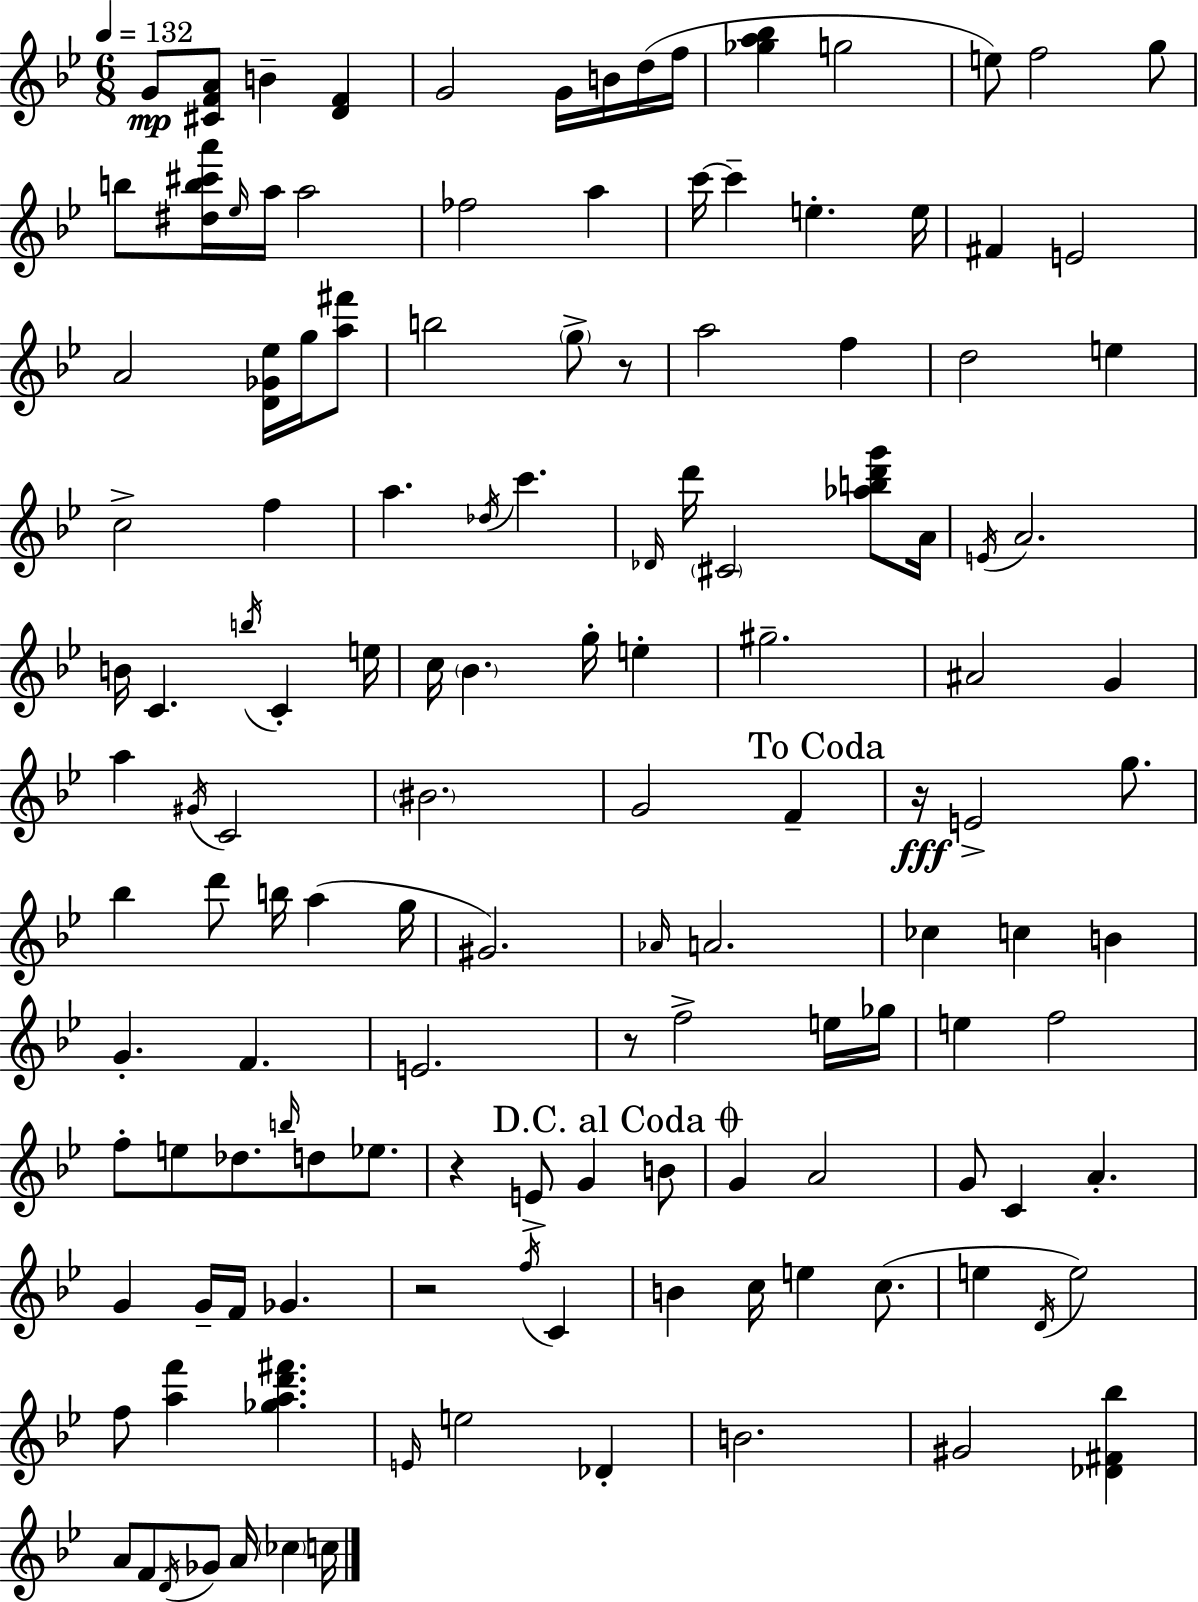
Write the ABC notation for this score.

X:1
T:
M:6/8
L:1/8
Q:1/4=132
K:Gm
!mp!G [^CFA] !tenuto!=B2 [DF]2 | G4 G/2 =B/2 (d/2 f/2 | [_gab]2 =g4 | =e) f4 g |
=b [^d=b^c'a']/2 {e/2} a/2 a4 | _f4 a2 | c'/2- !tenuto!c'2 .=e3 =e/2 | ^F2 =E4 |
A4 [D_Ge]/2 =g/2 [a^f'] | =b4 !accent!g z | a4 f2 | d4 =e2 |
!accent!c4 f2 | a3 {/_d/2} c'3 | {_D/2} =d'/2 ^C4 [_a=b=d'g'] =A/2 | {/=E/2} A6 |
=B/2 C3 {/=b/2} .C2 =e/2 | c/2 B3 .g/2 .=e2 | !tenuto!^g6 | ^A4 G2 |
a2 {/^G/2} C4 | ^B6 | G4 !tenuto!F2 "^To Coda"| !fff!z/2 !accent!=E4 g3/2 |
b2 d' =b/2 (a2 g/2 | ^G6) | {_A/2} =A6 | _c2 =c2 =B2 |
.G3 F3 | =E6 | z !accent!f4 =e/2 _g/2 | =e2 f4 |
.f =e _d3/2 {=b/2} =d _e3/2 | z2 !accent!=E G2 =B "^D.C. al Coda"| !coda!G2 A4 | G C2 .A3 |
G2 !tenuto!G/2 F/2 _G3 | z4 {/f/2} C2 | =B2 c/2 =e2 (c3/2 | =e2 {/D/2} =e4) |
f [af']2 [_gad'^f']3 | {=E/2} =e4 ._D2 | =B6 | ^G4 [_D^Fb]2 |
A F {/D/2} _G A/2 _c2 =c/2 |]